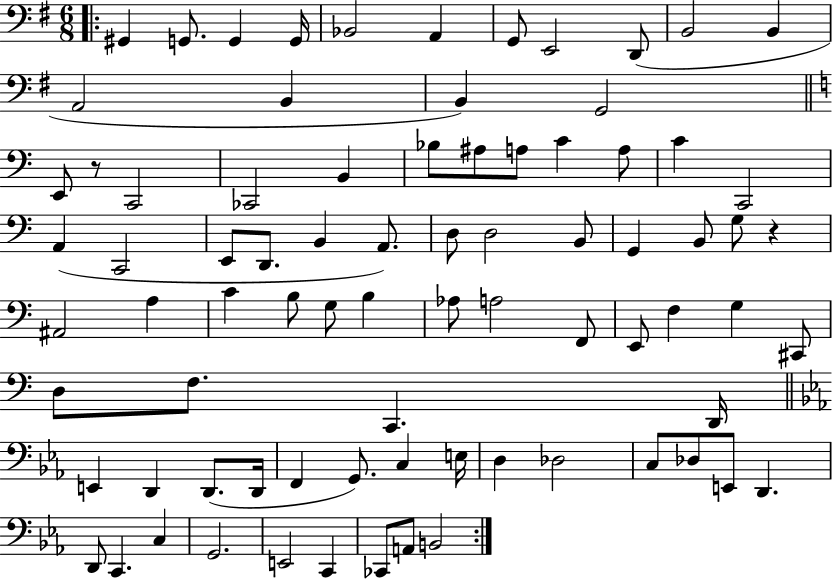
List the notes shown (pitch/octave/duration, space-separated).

G#2/q G2/e. G2/q G2/s Bb2/h A2/q G2/e E2/h D2/e B2/h B2/q A2/h B2/q B2/q G2/h E2/e R/e C2/h Cb2/h B2/q Bb3/e A#3/e A3/e C4/q A3/e C4/q C2/h A2/q C2/h E2/e D2/e. B2/q A2/e. D3/e D3/h B2/e G2/q B2/e G3/e R/q A#2/h A3/q C4/q B3/e G3/e B3/q Ab3/e A3/h F2/e E2/e F3/q G3/q C#2/e D3/e F3/e. C2/q. D2/s E2/q D2/q D2/e. D2/s F2/q G2/e. C3/q E3/s D3/q Db3/h C3/e Db3/e E2/e D2/q. D2/e C2/q. C3/q G2/h. E2/h C2/q Cb2/e A2/e B2/h